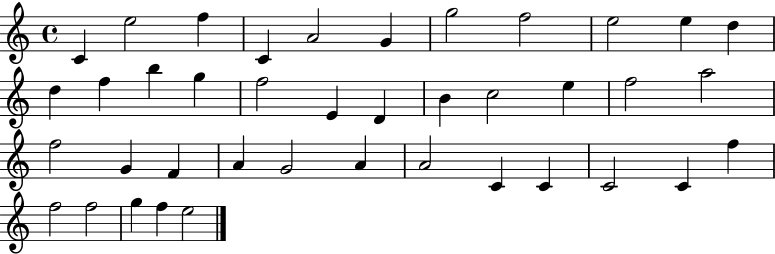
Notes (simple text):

C4/q E5/h F5/q C4/q A4/h G4/q G5/h F5/h E5/h E5/q D5/q D5/q F5/q B5/q G5/q F5/h E4/q D4/q B4/q C5/h E5/q F5/h A5/h F5/h G4/q F4/q A4/q G4/h A4/q A4/h C4/q C4/q C4/h C4/q F5/q F5/h F5/h G5/q F5/q E5/h